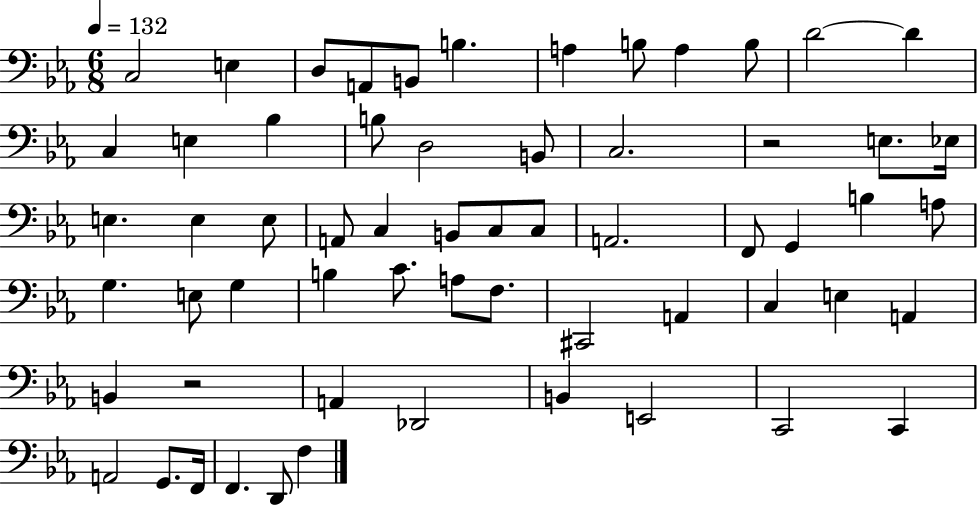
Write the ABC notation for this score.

X:1
T:
M:6/8
L:1/8
Q:1/4=132
K:Eb clef=bass
C,4 =E,2 | D, =A,, =B,, =B,3 | =A,2 =B, =A,2 =B, | D4- D2 |
C,2 =E,2 B,2 | =B, D,4 =B,, | C,6 | z4 =E,3/2 _E,/2 |
=E,3 =E,2 =E, | =A,, C,2 =B,, C, C, | =A,,6 | F,, G,,2 =B,2 =A, |
G,3 =E, G,2 | =B,2 C3/2 =A, F,3/2 | ^C,,4 =A,,2 | C,2 =E,2 =A,,2 |
=B,,2 z4 | =A,,2 _D,,4 | =B,,2 =E,,4 | C,,4 C,,2 |
=A,,4 G,,3/2 F,,/2 | F,,3 D,, F,2 |]